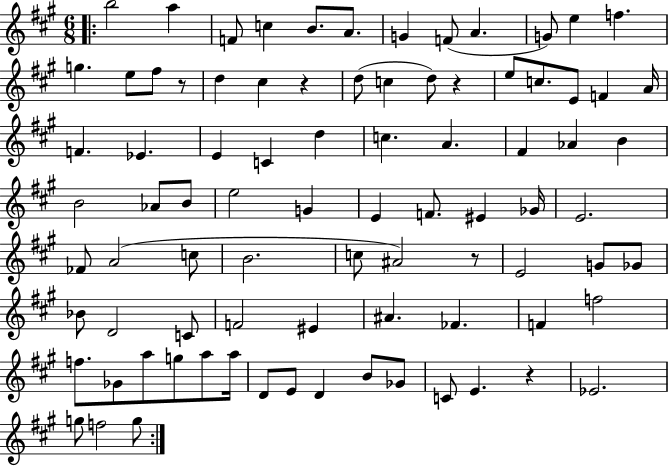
B5/h A5/q F4/e C5/q B4/e. A4/e. G4/q F4/e A4/q. G4/e E5/q F5/q. G5/q. E5/e F#5/e R/e D5/q C#5/q R/q D5/e C5/q D5/e R/q E5/e C5/e. E4/e F4/q A4/s F4/q. Eb4/q. E4/q C4/q D5/q C5/q. A4/q. F#4/q Ab4/q B4/q B4/h Ab4/e B4/e E5/h G4/q E4/q F4/e. E#4/q Gb4/s E4/h. Fb4/e A4/h C5/e B4/h. C5/e A#4/h R/e E4/h G4/e Gb4/e Bb4/e D4/h C4/e F4/h E#4/q A#4/q. Fb4/q. F4/q F5/h F5/e. Gb4/e A5/e G5/e A5/e A5/s D4/e E4/e D4/q B4/e Gb4/e C4/e E4/q. R/q Eb4/h. G5/e F5/h G5/e